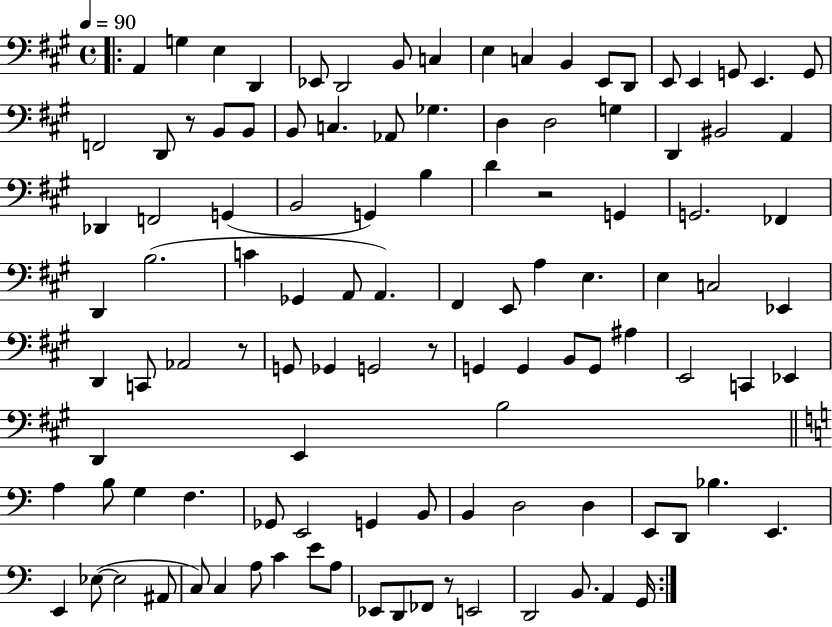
{
  \clef bass
  \time 4/4
  \defaultTimeSignature
  \key a \major
  \tempo 4 = 90
  \repeat volta 2 { \bar ".|:" a,4 g4 e4 d,4 | ees,8 d,2 b,8 c4 | e4 c4 b,4 e,8 d,8 | e,8 e,4 g,8 e,4. g,8 | \break f,2 d,8 r8 b,8 b,8 | b,8 c4. aes,8 ges4. | d4 d2 g4 | d,4 bis,2 a,4 | \break des,4 f,2 g,4( | b,2 g,4) b4 | d'4 r2 g,4 | g,2. fes,4 | \break d,4 b2.( | c'4 ges,4 a,8 a,4.) | fis,4 e,8 a4 e4. | e4 c2 ees,4 | \break d,4 c,8 aes,2 r8 | g,8 ges,4 g,2 r8 | g,4 g,4 b,8 g,8 ais4 | e,2 c,4 ees,4 | \break d,4 e,4 b2 | \bar "||" \break \key a \minor a4 b8 g4 f4. | ges,8 e,2 g,4 b,8 | b,4 d2 d4 | e,8 d,8 bes4. e,4. | \break e,4 ees8~( ees2 ais,8 | c8) c4 a8 c'4 e'8 a8 | ees,8 d,8 fes,8 r8 e,2 | d,2 b,8. a,4 g,16 | \break }
}